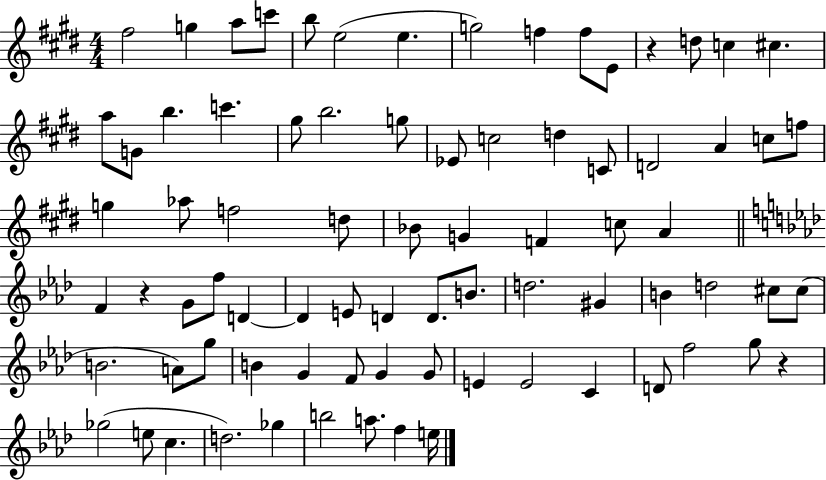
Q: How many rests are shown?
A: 3